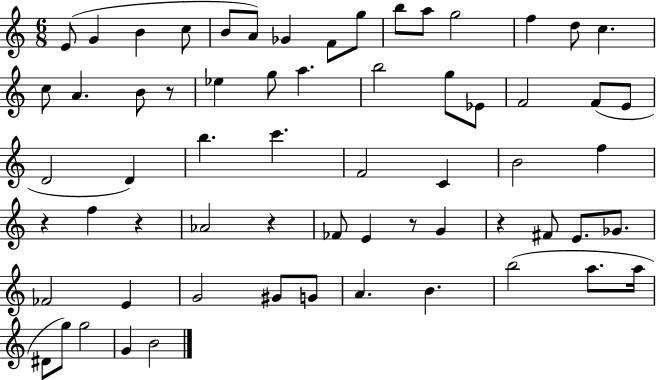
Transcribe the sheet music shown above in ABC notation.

X:1
T:
M:6/8
L:1/8
K:C
(E G2 B2 c | B A) _G2 F =g | b a g4 | f2 d c3 |
c A3 B z | _e2 g a3 | b4 g _E | F4 (F E |
D4 D2) | b3 c'3 | F4 C2 | B4 f2 |
z2 f2 z2 | _A4 z2 | _F E2 z G2 | z2 ^F E3/2 _G3/2 |
_F4 E2 | G4 ^G =G | A3 B3 | (b4 a3/2 a/2 |
^D g) g4 | G2 B4 |]